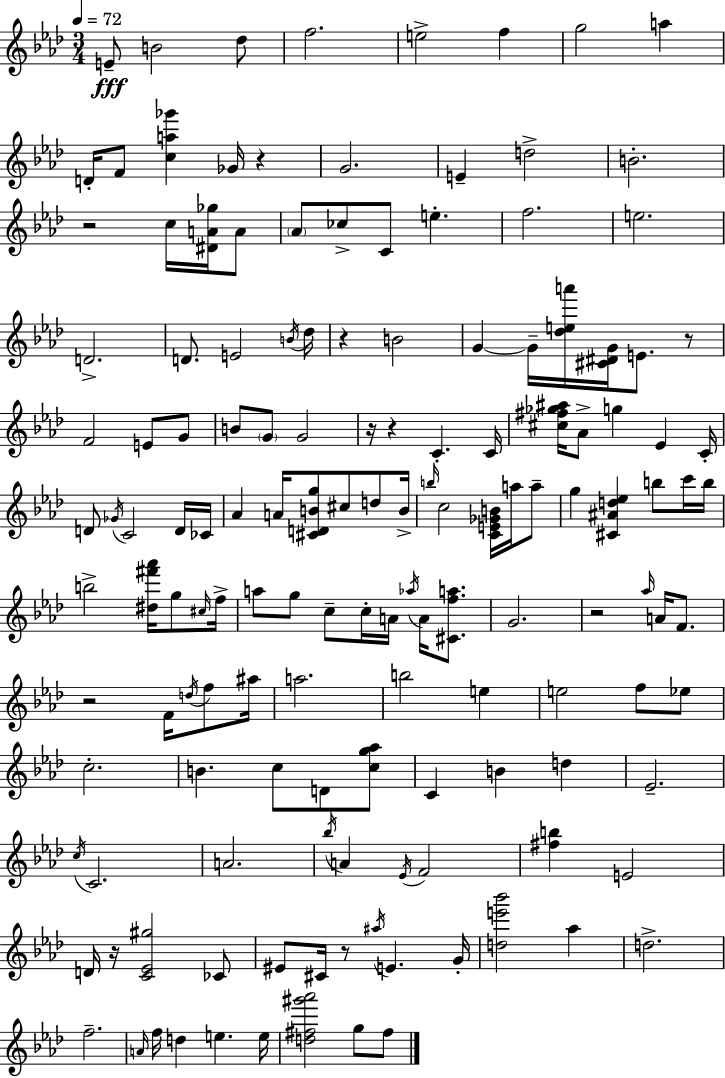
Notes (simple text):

E4/e B4/h Db5/e F5/h. E5/h F5/q G5/h A5/q D4/s F4/e [C5,A5,Gb6]/q Gb4/s R/q G4/h. E4/q D5/h B4/h. R/h C5/s [D#4,A4,Gb5]/s A4/e Ab4/e Cb5/e C4/e E5/q. F5/h. E5/h. D4/h. D4/e. E4/h {B4/s} Db5/s R/q B4/h G4/q G4/s [Db5,E5,A6]/s [C#4,D#4,G4]/s E4/e. R/e F4/h E4/e G4/e B4/e G4/e G4/h R/s R/q C4/q. C4/s [C#5,F#5,Gb5,A#5]/s Ab4/e G5/q Eb4/q C4/s D4/e {Gb4/s} C4/h D4/s Cb4/s Ab4/q A4/s [C#4,D4,B4,G5]/e C#5/e D5/e B4/s {B5/s} C5/h [C4,E4,Gb4,B4]/s A5/s A5/e G5/q [C#4,A#4,D5,Eb5]/q B5/e C6/s B5/s B5/h [D#5,F#6,Ab6]/s G5/e {C#5/s} F5/s A5/e G5/e C5/e C5/s A4/s {Ab5/s} A4/s [C#4,F5,A5]/e. G4/h. R/h {Ab5/s} A4/s F4/e. R/h F4/s {D5/s} F5/e A#5/s A5/h. B5/h E5/q E5/h F5/e Eb5/e C5/h. B4/q. C5/e D4/e [C5,G5,Ab5]/e C4/q B4/q D5/q Eb4/h. {C5/s} C4/h. A4/h. {Bb5/s} A4/q {Eb4/s} F4/h [F#5,B5]/q E4/h D4/s R/s [C4,Eb4,G#5]/h Cb4/e E#4/e C#4/s R/e {A#5/s} E4/q. G4/s [D5,E6,Bb6]/h Ab5/q D5/h. F5/h. {A4/s} F5/s D5/q E5/q. E5/s [D5,F#5,G#6,Ab6]/h G5/e F#5/e